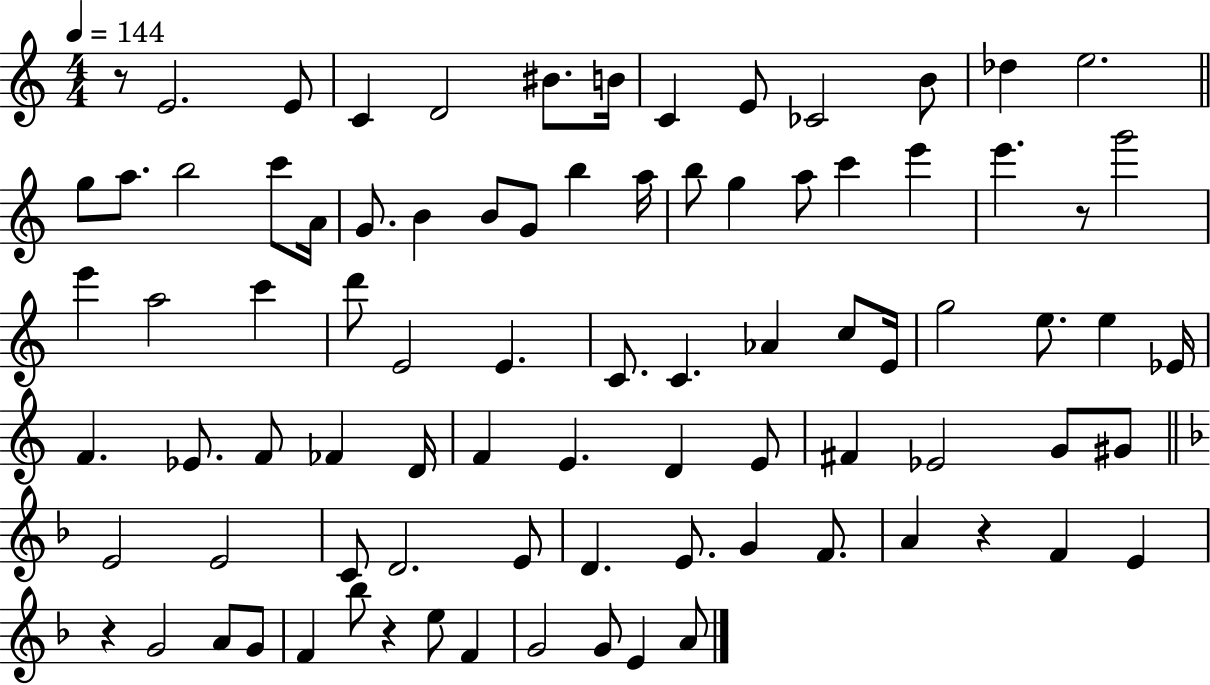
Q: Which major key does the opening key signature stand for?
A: C major